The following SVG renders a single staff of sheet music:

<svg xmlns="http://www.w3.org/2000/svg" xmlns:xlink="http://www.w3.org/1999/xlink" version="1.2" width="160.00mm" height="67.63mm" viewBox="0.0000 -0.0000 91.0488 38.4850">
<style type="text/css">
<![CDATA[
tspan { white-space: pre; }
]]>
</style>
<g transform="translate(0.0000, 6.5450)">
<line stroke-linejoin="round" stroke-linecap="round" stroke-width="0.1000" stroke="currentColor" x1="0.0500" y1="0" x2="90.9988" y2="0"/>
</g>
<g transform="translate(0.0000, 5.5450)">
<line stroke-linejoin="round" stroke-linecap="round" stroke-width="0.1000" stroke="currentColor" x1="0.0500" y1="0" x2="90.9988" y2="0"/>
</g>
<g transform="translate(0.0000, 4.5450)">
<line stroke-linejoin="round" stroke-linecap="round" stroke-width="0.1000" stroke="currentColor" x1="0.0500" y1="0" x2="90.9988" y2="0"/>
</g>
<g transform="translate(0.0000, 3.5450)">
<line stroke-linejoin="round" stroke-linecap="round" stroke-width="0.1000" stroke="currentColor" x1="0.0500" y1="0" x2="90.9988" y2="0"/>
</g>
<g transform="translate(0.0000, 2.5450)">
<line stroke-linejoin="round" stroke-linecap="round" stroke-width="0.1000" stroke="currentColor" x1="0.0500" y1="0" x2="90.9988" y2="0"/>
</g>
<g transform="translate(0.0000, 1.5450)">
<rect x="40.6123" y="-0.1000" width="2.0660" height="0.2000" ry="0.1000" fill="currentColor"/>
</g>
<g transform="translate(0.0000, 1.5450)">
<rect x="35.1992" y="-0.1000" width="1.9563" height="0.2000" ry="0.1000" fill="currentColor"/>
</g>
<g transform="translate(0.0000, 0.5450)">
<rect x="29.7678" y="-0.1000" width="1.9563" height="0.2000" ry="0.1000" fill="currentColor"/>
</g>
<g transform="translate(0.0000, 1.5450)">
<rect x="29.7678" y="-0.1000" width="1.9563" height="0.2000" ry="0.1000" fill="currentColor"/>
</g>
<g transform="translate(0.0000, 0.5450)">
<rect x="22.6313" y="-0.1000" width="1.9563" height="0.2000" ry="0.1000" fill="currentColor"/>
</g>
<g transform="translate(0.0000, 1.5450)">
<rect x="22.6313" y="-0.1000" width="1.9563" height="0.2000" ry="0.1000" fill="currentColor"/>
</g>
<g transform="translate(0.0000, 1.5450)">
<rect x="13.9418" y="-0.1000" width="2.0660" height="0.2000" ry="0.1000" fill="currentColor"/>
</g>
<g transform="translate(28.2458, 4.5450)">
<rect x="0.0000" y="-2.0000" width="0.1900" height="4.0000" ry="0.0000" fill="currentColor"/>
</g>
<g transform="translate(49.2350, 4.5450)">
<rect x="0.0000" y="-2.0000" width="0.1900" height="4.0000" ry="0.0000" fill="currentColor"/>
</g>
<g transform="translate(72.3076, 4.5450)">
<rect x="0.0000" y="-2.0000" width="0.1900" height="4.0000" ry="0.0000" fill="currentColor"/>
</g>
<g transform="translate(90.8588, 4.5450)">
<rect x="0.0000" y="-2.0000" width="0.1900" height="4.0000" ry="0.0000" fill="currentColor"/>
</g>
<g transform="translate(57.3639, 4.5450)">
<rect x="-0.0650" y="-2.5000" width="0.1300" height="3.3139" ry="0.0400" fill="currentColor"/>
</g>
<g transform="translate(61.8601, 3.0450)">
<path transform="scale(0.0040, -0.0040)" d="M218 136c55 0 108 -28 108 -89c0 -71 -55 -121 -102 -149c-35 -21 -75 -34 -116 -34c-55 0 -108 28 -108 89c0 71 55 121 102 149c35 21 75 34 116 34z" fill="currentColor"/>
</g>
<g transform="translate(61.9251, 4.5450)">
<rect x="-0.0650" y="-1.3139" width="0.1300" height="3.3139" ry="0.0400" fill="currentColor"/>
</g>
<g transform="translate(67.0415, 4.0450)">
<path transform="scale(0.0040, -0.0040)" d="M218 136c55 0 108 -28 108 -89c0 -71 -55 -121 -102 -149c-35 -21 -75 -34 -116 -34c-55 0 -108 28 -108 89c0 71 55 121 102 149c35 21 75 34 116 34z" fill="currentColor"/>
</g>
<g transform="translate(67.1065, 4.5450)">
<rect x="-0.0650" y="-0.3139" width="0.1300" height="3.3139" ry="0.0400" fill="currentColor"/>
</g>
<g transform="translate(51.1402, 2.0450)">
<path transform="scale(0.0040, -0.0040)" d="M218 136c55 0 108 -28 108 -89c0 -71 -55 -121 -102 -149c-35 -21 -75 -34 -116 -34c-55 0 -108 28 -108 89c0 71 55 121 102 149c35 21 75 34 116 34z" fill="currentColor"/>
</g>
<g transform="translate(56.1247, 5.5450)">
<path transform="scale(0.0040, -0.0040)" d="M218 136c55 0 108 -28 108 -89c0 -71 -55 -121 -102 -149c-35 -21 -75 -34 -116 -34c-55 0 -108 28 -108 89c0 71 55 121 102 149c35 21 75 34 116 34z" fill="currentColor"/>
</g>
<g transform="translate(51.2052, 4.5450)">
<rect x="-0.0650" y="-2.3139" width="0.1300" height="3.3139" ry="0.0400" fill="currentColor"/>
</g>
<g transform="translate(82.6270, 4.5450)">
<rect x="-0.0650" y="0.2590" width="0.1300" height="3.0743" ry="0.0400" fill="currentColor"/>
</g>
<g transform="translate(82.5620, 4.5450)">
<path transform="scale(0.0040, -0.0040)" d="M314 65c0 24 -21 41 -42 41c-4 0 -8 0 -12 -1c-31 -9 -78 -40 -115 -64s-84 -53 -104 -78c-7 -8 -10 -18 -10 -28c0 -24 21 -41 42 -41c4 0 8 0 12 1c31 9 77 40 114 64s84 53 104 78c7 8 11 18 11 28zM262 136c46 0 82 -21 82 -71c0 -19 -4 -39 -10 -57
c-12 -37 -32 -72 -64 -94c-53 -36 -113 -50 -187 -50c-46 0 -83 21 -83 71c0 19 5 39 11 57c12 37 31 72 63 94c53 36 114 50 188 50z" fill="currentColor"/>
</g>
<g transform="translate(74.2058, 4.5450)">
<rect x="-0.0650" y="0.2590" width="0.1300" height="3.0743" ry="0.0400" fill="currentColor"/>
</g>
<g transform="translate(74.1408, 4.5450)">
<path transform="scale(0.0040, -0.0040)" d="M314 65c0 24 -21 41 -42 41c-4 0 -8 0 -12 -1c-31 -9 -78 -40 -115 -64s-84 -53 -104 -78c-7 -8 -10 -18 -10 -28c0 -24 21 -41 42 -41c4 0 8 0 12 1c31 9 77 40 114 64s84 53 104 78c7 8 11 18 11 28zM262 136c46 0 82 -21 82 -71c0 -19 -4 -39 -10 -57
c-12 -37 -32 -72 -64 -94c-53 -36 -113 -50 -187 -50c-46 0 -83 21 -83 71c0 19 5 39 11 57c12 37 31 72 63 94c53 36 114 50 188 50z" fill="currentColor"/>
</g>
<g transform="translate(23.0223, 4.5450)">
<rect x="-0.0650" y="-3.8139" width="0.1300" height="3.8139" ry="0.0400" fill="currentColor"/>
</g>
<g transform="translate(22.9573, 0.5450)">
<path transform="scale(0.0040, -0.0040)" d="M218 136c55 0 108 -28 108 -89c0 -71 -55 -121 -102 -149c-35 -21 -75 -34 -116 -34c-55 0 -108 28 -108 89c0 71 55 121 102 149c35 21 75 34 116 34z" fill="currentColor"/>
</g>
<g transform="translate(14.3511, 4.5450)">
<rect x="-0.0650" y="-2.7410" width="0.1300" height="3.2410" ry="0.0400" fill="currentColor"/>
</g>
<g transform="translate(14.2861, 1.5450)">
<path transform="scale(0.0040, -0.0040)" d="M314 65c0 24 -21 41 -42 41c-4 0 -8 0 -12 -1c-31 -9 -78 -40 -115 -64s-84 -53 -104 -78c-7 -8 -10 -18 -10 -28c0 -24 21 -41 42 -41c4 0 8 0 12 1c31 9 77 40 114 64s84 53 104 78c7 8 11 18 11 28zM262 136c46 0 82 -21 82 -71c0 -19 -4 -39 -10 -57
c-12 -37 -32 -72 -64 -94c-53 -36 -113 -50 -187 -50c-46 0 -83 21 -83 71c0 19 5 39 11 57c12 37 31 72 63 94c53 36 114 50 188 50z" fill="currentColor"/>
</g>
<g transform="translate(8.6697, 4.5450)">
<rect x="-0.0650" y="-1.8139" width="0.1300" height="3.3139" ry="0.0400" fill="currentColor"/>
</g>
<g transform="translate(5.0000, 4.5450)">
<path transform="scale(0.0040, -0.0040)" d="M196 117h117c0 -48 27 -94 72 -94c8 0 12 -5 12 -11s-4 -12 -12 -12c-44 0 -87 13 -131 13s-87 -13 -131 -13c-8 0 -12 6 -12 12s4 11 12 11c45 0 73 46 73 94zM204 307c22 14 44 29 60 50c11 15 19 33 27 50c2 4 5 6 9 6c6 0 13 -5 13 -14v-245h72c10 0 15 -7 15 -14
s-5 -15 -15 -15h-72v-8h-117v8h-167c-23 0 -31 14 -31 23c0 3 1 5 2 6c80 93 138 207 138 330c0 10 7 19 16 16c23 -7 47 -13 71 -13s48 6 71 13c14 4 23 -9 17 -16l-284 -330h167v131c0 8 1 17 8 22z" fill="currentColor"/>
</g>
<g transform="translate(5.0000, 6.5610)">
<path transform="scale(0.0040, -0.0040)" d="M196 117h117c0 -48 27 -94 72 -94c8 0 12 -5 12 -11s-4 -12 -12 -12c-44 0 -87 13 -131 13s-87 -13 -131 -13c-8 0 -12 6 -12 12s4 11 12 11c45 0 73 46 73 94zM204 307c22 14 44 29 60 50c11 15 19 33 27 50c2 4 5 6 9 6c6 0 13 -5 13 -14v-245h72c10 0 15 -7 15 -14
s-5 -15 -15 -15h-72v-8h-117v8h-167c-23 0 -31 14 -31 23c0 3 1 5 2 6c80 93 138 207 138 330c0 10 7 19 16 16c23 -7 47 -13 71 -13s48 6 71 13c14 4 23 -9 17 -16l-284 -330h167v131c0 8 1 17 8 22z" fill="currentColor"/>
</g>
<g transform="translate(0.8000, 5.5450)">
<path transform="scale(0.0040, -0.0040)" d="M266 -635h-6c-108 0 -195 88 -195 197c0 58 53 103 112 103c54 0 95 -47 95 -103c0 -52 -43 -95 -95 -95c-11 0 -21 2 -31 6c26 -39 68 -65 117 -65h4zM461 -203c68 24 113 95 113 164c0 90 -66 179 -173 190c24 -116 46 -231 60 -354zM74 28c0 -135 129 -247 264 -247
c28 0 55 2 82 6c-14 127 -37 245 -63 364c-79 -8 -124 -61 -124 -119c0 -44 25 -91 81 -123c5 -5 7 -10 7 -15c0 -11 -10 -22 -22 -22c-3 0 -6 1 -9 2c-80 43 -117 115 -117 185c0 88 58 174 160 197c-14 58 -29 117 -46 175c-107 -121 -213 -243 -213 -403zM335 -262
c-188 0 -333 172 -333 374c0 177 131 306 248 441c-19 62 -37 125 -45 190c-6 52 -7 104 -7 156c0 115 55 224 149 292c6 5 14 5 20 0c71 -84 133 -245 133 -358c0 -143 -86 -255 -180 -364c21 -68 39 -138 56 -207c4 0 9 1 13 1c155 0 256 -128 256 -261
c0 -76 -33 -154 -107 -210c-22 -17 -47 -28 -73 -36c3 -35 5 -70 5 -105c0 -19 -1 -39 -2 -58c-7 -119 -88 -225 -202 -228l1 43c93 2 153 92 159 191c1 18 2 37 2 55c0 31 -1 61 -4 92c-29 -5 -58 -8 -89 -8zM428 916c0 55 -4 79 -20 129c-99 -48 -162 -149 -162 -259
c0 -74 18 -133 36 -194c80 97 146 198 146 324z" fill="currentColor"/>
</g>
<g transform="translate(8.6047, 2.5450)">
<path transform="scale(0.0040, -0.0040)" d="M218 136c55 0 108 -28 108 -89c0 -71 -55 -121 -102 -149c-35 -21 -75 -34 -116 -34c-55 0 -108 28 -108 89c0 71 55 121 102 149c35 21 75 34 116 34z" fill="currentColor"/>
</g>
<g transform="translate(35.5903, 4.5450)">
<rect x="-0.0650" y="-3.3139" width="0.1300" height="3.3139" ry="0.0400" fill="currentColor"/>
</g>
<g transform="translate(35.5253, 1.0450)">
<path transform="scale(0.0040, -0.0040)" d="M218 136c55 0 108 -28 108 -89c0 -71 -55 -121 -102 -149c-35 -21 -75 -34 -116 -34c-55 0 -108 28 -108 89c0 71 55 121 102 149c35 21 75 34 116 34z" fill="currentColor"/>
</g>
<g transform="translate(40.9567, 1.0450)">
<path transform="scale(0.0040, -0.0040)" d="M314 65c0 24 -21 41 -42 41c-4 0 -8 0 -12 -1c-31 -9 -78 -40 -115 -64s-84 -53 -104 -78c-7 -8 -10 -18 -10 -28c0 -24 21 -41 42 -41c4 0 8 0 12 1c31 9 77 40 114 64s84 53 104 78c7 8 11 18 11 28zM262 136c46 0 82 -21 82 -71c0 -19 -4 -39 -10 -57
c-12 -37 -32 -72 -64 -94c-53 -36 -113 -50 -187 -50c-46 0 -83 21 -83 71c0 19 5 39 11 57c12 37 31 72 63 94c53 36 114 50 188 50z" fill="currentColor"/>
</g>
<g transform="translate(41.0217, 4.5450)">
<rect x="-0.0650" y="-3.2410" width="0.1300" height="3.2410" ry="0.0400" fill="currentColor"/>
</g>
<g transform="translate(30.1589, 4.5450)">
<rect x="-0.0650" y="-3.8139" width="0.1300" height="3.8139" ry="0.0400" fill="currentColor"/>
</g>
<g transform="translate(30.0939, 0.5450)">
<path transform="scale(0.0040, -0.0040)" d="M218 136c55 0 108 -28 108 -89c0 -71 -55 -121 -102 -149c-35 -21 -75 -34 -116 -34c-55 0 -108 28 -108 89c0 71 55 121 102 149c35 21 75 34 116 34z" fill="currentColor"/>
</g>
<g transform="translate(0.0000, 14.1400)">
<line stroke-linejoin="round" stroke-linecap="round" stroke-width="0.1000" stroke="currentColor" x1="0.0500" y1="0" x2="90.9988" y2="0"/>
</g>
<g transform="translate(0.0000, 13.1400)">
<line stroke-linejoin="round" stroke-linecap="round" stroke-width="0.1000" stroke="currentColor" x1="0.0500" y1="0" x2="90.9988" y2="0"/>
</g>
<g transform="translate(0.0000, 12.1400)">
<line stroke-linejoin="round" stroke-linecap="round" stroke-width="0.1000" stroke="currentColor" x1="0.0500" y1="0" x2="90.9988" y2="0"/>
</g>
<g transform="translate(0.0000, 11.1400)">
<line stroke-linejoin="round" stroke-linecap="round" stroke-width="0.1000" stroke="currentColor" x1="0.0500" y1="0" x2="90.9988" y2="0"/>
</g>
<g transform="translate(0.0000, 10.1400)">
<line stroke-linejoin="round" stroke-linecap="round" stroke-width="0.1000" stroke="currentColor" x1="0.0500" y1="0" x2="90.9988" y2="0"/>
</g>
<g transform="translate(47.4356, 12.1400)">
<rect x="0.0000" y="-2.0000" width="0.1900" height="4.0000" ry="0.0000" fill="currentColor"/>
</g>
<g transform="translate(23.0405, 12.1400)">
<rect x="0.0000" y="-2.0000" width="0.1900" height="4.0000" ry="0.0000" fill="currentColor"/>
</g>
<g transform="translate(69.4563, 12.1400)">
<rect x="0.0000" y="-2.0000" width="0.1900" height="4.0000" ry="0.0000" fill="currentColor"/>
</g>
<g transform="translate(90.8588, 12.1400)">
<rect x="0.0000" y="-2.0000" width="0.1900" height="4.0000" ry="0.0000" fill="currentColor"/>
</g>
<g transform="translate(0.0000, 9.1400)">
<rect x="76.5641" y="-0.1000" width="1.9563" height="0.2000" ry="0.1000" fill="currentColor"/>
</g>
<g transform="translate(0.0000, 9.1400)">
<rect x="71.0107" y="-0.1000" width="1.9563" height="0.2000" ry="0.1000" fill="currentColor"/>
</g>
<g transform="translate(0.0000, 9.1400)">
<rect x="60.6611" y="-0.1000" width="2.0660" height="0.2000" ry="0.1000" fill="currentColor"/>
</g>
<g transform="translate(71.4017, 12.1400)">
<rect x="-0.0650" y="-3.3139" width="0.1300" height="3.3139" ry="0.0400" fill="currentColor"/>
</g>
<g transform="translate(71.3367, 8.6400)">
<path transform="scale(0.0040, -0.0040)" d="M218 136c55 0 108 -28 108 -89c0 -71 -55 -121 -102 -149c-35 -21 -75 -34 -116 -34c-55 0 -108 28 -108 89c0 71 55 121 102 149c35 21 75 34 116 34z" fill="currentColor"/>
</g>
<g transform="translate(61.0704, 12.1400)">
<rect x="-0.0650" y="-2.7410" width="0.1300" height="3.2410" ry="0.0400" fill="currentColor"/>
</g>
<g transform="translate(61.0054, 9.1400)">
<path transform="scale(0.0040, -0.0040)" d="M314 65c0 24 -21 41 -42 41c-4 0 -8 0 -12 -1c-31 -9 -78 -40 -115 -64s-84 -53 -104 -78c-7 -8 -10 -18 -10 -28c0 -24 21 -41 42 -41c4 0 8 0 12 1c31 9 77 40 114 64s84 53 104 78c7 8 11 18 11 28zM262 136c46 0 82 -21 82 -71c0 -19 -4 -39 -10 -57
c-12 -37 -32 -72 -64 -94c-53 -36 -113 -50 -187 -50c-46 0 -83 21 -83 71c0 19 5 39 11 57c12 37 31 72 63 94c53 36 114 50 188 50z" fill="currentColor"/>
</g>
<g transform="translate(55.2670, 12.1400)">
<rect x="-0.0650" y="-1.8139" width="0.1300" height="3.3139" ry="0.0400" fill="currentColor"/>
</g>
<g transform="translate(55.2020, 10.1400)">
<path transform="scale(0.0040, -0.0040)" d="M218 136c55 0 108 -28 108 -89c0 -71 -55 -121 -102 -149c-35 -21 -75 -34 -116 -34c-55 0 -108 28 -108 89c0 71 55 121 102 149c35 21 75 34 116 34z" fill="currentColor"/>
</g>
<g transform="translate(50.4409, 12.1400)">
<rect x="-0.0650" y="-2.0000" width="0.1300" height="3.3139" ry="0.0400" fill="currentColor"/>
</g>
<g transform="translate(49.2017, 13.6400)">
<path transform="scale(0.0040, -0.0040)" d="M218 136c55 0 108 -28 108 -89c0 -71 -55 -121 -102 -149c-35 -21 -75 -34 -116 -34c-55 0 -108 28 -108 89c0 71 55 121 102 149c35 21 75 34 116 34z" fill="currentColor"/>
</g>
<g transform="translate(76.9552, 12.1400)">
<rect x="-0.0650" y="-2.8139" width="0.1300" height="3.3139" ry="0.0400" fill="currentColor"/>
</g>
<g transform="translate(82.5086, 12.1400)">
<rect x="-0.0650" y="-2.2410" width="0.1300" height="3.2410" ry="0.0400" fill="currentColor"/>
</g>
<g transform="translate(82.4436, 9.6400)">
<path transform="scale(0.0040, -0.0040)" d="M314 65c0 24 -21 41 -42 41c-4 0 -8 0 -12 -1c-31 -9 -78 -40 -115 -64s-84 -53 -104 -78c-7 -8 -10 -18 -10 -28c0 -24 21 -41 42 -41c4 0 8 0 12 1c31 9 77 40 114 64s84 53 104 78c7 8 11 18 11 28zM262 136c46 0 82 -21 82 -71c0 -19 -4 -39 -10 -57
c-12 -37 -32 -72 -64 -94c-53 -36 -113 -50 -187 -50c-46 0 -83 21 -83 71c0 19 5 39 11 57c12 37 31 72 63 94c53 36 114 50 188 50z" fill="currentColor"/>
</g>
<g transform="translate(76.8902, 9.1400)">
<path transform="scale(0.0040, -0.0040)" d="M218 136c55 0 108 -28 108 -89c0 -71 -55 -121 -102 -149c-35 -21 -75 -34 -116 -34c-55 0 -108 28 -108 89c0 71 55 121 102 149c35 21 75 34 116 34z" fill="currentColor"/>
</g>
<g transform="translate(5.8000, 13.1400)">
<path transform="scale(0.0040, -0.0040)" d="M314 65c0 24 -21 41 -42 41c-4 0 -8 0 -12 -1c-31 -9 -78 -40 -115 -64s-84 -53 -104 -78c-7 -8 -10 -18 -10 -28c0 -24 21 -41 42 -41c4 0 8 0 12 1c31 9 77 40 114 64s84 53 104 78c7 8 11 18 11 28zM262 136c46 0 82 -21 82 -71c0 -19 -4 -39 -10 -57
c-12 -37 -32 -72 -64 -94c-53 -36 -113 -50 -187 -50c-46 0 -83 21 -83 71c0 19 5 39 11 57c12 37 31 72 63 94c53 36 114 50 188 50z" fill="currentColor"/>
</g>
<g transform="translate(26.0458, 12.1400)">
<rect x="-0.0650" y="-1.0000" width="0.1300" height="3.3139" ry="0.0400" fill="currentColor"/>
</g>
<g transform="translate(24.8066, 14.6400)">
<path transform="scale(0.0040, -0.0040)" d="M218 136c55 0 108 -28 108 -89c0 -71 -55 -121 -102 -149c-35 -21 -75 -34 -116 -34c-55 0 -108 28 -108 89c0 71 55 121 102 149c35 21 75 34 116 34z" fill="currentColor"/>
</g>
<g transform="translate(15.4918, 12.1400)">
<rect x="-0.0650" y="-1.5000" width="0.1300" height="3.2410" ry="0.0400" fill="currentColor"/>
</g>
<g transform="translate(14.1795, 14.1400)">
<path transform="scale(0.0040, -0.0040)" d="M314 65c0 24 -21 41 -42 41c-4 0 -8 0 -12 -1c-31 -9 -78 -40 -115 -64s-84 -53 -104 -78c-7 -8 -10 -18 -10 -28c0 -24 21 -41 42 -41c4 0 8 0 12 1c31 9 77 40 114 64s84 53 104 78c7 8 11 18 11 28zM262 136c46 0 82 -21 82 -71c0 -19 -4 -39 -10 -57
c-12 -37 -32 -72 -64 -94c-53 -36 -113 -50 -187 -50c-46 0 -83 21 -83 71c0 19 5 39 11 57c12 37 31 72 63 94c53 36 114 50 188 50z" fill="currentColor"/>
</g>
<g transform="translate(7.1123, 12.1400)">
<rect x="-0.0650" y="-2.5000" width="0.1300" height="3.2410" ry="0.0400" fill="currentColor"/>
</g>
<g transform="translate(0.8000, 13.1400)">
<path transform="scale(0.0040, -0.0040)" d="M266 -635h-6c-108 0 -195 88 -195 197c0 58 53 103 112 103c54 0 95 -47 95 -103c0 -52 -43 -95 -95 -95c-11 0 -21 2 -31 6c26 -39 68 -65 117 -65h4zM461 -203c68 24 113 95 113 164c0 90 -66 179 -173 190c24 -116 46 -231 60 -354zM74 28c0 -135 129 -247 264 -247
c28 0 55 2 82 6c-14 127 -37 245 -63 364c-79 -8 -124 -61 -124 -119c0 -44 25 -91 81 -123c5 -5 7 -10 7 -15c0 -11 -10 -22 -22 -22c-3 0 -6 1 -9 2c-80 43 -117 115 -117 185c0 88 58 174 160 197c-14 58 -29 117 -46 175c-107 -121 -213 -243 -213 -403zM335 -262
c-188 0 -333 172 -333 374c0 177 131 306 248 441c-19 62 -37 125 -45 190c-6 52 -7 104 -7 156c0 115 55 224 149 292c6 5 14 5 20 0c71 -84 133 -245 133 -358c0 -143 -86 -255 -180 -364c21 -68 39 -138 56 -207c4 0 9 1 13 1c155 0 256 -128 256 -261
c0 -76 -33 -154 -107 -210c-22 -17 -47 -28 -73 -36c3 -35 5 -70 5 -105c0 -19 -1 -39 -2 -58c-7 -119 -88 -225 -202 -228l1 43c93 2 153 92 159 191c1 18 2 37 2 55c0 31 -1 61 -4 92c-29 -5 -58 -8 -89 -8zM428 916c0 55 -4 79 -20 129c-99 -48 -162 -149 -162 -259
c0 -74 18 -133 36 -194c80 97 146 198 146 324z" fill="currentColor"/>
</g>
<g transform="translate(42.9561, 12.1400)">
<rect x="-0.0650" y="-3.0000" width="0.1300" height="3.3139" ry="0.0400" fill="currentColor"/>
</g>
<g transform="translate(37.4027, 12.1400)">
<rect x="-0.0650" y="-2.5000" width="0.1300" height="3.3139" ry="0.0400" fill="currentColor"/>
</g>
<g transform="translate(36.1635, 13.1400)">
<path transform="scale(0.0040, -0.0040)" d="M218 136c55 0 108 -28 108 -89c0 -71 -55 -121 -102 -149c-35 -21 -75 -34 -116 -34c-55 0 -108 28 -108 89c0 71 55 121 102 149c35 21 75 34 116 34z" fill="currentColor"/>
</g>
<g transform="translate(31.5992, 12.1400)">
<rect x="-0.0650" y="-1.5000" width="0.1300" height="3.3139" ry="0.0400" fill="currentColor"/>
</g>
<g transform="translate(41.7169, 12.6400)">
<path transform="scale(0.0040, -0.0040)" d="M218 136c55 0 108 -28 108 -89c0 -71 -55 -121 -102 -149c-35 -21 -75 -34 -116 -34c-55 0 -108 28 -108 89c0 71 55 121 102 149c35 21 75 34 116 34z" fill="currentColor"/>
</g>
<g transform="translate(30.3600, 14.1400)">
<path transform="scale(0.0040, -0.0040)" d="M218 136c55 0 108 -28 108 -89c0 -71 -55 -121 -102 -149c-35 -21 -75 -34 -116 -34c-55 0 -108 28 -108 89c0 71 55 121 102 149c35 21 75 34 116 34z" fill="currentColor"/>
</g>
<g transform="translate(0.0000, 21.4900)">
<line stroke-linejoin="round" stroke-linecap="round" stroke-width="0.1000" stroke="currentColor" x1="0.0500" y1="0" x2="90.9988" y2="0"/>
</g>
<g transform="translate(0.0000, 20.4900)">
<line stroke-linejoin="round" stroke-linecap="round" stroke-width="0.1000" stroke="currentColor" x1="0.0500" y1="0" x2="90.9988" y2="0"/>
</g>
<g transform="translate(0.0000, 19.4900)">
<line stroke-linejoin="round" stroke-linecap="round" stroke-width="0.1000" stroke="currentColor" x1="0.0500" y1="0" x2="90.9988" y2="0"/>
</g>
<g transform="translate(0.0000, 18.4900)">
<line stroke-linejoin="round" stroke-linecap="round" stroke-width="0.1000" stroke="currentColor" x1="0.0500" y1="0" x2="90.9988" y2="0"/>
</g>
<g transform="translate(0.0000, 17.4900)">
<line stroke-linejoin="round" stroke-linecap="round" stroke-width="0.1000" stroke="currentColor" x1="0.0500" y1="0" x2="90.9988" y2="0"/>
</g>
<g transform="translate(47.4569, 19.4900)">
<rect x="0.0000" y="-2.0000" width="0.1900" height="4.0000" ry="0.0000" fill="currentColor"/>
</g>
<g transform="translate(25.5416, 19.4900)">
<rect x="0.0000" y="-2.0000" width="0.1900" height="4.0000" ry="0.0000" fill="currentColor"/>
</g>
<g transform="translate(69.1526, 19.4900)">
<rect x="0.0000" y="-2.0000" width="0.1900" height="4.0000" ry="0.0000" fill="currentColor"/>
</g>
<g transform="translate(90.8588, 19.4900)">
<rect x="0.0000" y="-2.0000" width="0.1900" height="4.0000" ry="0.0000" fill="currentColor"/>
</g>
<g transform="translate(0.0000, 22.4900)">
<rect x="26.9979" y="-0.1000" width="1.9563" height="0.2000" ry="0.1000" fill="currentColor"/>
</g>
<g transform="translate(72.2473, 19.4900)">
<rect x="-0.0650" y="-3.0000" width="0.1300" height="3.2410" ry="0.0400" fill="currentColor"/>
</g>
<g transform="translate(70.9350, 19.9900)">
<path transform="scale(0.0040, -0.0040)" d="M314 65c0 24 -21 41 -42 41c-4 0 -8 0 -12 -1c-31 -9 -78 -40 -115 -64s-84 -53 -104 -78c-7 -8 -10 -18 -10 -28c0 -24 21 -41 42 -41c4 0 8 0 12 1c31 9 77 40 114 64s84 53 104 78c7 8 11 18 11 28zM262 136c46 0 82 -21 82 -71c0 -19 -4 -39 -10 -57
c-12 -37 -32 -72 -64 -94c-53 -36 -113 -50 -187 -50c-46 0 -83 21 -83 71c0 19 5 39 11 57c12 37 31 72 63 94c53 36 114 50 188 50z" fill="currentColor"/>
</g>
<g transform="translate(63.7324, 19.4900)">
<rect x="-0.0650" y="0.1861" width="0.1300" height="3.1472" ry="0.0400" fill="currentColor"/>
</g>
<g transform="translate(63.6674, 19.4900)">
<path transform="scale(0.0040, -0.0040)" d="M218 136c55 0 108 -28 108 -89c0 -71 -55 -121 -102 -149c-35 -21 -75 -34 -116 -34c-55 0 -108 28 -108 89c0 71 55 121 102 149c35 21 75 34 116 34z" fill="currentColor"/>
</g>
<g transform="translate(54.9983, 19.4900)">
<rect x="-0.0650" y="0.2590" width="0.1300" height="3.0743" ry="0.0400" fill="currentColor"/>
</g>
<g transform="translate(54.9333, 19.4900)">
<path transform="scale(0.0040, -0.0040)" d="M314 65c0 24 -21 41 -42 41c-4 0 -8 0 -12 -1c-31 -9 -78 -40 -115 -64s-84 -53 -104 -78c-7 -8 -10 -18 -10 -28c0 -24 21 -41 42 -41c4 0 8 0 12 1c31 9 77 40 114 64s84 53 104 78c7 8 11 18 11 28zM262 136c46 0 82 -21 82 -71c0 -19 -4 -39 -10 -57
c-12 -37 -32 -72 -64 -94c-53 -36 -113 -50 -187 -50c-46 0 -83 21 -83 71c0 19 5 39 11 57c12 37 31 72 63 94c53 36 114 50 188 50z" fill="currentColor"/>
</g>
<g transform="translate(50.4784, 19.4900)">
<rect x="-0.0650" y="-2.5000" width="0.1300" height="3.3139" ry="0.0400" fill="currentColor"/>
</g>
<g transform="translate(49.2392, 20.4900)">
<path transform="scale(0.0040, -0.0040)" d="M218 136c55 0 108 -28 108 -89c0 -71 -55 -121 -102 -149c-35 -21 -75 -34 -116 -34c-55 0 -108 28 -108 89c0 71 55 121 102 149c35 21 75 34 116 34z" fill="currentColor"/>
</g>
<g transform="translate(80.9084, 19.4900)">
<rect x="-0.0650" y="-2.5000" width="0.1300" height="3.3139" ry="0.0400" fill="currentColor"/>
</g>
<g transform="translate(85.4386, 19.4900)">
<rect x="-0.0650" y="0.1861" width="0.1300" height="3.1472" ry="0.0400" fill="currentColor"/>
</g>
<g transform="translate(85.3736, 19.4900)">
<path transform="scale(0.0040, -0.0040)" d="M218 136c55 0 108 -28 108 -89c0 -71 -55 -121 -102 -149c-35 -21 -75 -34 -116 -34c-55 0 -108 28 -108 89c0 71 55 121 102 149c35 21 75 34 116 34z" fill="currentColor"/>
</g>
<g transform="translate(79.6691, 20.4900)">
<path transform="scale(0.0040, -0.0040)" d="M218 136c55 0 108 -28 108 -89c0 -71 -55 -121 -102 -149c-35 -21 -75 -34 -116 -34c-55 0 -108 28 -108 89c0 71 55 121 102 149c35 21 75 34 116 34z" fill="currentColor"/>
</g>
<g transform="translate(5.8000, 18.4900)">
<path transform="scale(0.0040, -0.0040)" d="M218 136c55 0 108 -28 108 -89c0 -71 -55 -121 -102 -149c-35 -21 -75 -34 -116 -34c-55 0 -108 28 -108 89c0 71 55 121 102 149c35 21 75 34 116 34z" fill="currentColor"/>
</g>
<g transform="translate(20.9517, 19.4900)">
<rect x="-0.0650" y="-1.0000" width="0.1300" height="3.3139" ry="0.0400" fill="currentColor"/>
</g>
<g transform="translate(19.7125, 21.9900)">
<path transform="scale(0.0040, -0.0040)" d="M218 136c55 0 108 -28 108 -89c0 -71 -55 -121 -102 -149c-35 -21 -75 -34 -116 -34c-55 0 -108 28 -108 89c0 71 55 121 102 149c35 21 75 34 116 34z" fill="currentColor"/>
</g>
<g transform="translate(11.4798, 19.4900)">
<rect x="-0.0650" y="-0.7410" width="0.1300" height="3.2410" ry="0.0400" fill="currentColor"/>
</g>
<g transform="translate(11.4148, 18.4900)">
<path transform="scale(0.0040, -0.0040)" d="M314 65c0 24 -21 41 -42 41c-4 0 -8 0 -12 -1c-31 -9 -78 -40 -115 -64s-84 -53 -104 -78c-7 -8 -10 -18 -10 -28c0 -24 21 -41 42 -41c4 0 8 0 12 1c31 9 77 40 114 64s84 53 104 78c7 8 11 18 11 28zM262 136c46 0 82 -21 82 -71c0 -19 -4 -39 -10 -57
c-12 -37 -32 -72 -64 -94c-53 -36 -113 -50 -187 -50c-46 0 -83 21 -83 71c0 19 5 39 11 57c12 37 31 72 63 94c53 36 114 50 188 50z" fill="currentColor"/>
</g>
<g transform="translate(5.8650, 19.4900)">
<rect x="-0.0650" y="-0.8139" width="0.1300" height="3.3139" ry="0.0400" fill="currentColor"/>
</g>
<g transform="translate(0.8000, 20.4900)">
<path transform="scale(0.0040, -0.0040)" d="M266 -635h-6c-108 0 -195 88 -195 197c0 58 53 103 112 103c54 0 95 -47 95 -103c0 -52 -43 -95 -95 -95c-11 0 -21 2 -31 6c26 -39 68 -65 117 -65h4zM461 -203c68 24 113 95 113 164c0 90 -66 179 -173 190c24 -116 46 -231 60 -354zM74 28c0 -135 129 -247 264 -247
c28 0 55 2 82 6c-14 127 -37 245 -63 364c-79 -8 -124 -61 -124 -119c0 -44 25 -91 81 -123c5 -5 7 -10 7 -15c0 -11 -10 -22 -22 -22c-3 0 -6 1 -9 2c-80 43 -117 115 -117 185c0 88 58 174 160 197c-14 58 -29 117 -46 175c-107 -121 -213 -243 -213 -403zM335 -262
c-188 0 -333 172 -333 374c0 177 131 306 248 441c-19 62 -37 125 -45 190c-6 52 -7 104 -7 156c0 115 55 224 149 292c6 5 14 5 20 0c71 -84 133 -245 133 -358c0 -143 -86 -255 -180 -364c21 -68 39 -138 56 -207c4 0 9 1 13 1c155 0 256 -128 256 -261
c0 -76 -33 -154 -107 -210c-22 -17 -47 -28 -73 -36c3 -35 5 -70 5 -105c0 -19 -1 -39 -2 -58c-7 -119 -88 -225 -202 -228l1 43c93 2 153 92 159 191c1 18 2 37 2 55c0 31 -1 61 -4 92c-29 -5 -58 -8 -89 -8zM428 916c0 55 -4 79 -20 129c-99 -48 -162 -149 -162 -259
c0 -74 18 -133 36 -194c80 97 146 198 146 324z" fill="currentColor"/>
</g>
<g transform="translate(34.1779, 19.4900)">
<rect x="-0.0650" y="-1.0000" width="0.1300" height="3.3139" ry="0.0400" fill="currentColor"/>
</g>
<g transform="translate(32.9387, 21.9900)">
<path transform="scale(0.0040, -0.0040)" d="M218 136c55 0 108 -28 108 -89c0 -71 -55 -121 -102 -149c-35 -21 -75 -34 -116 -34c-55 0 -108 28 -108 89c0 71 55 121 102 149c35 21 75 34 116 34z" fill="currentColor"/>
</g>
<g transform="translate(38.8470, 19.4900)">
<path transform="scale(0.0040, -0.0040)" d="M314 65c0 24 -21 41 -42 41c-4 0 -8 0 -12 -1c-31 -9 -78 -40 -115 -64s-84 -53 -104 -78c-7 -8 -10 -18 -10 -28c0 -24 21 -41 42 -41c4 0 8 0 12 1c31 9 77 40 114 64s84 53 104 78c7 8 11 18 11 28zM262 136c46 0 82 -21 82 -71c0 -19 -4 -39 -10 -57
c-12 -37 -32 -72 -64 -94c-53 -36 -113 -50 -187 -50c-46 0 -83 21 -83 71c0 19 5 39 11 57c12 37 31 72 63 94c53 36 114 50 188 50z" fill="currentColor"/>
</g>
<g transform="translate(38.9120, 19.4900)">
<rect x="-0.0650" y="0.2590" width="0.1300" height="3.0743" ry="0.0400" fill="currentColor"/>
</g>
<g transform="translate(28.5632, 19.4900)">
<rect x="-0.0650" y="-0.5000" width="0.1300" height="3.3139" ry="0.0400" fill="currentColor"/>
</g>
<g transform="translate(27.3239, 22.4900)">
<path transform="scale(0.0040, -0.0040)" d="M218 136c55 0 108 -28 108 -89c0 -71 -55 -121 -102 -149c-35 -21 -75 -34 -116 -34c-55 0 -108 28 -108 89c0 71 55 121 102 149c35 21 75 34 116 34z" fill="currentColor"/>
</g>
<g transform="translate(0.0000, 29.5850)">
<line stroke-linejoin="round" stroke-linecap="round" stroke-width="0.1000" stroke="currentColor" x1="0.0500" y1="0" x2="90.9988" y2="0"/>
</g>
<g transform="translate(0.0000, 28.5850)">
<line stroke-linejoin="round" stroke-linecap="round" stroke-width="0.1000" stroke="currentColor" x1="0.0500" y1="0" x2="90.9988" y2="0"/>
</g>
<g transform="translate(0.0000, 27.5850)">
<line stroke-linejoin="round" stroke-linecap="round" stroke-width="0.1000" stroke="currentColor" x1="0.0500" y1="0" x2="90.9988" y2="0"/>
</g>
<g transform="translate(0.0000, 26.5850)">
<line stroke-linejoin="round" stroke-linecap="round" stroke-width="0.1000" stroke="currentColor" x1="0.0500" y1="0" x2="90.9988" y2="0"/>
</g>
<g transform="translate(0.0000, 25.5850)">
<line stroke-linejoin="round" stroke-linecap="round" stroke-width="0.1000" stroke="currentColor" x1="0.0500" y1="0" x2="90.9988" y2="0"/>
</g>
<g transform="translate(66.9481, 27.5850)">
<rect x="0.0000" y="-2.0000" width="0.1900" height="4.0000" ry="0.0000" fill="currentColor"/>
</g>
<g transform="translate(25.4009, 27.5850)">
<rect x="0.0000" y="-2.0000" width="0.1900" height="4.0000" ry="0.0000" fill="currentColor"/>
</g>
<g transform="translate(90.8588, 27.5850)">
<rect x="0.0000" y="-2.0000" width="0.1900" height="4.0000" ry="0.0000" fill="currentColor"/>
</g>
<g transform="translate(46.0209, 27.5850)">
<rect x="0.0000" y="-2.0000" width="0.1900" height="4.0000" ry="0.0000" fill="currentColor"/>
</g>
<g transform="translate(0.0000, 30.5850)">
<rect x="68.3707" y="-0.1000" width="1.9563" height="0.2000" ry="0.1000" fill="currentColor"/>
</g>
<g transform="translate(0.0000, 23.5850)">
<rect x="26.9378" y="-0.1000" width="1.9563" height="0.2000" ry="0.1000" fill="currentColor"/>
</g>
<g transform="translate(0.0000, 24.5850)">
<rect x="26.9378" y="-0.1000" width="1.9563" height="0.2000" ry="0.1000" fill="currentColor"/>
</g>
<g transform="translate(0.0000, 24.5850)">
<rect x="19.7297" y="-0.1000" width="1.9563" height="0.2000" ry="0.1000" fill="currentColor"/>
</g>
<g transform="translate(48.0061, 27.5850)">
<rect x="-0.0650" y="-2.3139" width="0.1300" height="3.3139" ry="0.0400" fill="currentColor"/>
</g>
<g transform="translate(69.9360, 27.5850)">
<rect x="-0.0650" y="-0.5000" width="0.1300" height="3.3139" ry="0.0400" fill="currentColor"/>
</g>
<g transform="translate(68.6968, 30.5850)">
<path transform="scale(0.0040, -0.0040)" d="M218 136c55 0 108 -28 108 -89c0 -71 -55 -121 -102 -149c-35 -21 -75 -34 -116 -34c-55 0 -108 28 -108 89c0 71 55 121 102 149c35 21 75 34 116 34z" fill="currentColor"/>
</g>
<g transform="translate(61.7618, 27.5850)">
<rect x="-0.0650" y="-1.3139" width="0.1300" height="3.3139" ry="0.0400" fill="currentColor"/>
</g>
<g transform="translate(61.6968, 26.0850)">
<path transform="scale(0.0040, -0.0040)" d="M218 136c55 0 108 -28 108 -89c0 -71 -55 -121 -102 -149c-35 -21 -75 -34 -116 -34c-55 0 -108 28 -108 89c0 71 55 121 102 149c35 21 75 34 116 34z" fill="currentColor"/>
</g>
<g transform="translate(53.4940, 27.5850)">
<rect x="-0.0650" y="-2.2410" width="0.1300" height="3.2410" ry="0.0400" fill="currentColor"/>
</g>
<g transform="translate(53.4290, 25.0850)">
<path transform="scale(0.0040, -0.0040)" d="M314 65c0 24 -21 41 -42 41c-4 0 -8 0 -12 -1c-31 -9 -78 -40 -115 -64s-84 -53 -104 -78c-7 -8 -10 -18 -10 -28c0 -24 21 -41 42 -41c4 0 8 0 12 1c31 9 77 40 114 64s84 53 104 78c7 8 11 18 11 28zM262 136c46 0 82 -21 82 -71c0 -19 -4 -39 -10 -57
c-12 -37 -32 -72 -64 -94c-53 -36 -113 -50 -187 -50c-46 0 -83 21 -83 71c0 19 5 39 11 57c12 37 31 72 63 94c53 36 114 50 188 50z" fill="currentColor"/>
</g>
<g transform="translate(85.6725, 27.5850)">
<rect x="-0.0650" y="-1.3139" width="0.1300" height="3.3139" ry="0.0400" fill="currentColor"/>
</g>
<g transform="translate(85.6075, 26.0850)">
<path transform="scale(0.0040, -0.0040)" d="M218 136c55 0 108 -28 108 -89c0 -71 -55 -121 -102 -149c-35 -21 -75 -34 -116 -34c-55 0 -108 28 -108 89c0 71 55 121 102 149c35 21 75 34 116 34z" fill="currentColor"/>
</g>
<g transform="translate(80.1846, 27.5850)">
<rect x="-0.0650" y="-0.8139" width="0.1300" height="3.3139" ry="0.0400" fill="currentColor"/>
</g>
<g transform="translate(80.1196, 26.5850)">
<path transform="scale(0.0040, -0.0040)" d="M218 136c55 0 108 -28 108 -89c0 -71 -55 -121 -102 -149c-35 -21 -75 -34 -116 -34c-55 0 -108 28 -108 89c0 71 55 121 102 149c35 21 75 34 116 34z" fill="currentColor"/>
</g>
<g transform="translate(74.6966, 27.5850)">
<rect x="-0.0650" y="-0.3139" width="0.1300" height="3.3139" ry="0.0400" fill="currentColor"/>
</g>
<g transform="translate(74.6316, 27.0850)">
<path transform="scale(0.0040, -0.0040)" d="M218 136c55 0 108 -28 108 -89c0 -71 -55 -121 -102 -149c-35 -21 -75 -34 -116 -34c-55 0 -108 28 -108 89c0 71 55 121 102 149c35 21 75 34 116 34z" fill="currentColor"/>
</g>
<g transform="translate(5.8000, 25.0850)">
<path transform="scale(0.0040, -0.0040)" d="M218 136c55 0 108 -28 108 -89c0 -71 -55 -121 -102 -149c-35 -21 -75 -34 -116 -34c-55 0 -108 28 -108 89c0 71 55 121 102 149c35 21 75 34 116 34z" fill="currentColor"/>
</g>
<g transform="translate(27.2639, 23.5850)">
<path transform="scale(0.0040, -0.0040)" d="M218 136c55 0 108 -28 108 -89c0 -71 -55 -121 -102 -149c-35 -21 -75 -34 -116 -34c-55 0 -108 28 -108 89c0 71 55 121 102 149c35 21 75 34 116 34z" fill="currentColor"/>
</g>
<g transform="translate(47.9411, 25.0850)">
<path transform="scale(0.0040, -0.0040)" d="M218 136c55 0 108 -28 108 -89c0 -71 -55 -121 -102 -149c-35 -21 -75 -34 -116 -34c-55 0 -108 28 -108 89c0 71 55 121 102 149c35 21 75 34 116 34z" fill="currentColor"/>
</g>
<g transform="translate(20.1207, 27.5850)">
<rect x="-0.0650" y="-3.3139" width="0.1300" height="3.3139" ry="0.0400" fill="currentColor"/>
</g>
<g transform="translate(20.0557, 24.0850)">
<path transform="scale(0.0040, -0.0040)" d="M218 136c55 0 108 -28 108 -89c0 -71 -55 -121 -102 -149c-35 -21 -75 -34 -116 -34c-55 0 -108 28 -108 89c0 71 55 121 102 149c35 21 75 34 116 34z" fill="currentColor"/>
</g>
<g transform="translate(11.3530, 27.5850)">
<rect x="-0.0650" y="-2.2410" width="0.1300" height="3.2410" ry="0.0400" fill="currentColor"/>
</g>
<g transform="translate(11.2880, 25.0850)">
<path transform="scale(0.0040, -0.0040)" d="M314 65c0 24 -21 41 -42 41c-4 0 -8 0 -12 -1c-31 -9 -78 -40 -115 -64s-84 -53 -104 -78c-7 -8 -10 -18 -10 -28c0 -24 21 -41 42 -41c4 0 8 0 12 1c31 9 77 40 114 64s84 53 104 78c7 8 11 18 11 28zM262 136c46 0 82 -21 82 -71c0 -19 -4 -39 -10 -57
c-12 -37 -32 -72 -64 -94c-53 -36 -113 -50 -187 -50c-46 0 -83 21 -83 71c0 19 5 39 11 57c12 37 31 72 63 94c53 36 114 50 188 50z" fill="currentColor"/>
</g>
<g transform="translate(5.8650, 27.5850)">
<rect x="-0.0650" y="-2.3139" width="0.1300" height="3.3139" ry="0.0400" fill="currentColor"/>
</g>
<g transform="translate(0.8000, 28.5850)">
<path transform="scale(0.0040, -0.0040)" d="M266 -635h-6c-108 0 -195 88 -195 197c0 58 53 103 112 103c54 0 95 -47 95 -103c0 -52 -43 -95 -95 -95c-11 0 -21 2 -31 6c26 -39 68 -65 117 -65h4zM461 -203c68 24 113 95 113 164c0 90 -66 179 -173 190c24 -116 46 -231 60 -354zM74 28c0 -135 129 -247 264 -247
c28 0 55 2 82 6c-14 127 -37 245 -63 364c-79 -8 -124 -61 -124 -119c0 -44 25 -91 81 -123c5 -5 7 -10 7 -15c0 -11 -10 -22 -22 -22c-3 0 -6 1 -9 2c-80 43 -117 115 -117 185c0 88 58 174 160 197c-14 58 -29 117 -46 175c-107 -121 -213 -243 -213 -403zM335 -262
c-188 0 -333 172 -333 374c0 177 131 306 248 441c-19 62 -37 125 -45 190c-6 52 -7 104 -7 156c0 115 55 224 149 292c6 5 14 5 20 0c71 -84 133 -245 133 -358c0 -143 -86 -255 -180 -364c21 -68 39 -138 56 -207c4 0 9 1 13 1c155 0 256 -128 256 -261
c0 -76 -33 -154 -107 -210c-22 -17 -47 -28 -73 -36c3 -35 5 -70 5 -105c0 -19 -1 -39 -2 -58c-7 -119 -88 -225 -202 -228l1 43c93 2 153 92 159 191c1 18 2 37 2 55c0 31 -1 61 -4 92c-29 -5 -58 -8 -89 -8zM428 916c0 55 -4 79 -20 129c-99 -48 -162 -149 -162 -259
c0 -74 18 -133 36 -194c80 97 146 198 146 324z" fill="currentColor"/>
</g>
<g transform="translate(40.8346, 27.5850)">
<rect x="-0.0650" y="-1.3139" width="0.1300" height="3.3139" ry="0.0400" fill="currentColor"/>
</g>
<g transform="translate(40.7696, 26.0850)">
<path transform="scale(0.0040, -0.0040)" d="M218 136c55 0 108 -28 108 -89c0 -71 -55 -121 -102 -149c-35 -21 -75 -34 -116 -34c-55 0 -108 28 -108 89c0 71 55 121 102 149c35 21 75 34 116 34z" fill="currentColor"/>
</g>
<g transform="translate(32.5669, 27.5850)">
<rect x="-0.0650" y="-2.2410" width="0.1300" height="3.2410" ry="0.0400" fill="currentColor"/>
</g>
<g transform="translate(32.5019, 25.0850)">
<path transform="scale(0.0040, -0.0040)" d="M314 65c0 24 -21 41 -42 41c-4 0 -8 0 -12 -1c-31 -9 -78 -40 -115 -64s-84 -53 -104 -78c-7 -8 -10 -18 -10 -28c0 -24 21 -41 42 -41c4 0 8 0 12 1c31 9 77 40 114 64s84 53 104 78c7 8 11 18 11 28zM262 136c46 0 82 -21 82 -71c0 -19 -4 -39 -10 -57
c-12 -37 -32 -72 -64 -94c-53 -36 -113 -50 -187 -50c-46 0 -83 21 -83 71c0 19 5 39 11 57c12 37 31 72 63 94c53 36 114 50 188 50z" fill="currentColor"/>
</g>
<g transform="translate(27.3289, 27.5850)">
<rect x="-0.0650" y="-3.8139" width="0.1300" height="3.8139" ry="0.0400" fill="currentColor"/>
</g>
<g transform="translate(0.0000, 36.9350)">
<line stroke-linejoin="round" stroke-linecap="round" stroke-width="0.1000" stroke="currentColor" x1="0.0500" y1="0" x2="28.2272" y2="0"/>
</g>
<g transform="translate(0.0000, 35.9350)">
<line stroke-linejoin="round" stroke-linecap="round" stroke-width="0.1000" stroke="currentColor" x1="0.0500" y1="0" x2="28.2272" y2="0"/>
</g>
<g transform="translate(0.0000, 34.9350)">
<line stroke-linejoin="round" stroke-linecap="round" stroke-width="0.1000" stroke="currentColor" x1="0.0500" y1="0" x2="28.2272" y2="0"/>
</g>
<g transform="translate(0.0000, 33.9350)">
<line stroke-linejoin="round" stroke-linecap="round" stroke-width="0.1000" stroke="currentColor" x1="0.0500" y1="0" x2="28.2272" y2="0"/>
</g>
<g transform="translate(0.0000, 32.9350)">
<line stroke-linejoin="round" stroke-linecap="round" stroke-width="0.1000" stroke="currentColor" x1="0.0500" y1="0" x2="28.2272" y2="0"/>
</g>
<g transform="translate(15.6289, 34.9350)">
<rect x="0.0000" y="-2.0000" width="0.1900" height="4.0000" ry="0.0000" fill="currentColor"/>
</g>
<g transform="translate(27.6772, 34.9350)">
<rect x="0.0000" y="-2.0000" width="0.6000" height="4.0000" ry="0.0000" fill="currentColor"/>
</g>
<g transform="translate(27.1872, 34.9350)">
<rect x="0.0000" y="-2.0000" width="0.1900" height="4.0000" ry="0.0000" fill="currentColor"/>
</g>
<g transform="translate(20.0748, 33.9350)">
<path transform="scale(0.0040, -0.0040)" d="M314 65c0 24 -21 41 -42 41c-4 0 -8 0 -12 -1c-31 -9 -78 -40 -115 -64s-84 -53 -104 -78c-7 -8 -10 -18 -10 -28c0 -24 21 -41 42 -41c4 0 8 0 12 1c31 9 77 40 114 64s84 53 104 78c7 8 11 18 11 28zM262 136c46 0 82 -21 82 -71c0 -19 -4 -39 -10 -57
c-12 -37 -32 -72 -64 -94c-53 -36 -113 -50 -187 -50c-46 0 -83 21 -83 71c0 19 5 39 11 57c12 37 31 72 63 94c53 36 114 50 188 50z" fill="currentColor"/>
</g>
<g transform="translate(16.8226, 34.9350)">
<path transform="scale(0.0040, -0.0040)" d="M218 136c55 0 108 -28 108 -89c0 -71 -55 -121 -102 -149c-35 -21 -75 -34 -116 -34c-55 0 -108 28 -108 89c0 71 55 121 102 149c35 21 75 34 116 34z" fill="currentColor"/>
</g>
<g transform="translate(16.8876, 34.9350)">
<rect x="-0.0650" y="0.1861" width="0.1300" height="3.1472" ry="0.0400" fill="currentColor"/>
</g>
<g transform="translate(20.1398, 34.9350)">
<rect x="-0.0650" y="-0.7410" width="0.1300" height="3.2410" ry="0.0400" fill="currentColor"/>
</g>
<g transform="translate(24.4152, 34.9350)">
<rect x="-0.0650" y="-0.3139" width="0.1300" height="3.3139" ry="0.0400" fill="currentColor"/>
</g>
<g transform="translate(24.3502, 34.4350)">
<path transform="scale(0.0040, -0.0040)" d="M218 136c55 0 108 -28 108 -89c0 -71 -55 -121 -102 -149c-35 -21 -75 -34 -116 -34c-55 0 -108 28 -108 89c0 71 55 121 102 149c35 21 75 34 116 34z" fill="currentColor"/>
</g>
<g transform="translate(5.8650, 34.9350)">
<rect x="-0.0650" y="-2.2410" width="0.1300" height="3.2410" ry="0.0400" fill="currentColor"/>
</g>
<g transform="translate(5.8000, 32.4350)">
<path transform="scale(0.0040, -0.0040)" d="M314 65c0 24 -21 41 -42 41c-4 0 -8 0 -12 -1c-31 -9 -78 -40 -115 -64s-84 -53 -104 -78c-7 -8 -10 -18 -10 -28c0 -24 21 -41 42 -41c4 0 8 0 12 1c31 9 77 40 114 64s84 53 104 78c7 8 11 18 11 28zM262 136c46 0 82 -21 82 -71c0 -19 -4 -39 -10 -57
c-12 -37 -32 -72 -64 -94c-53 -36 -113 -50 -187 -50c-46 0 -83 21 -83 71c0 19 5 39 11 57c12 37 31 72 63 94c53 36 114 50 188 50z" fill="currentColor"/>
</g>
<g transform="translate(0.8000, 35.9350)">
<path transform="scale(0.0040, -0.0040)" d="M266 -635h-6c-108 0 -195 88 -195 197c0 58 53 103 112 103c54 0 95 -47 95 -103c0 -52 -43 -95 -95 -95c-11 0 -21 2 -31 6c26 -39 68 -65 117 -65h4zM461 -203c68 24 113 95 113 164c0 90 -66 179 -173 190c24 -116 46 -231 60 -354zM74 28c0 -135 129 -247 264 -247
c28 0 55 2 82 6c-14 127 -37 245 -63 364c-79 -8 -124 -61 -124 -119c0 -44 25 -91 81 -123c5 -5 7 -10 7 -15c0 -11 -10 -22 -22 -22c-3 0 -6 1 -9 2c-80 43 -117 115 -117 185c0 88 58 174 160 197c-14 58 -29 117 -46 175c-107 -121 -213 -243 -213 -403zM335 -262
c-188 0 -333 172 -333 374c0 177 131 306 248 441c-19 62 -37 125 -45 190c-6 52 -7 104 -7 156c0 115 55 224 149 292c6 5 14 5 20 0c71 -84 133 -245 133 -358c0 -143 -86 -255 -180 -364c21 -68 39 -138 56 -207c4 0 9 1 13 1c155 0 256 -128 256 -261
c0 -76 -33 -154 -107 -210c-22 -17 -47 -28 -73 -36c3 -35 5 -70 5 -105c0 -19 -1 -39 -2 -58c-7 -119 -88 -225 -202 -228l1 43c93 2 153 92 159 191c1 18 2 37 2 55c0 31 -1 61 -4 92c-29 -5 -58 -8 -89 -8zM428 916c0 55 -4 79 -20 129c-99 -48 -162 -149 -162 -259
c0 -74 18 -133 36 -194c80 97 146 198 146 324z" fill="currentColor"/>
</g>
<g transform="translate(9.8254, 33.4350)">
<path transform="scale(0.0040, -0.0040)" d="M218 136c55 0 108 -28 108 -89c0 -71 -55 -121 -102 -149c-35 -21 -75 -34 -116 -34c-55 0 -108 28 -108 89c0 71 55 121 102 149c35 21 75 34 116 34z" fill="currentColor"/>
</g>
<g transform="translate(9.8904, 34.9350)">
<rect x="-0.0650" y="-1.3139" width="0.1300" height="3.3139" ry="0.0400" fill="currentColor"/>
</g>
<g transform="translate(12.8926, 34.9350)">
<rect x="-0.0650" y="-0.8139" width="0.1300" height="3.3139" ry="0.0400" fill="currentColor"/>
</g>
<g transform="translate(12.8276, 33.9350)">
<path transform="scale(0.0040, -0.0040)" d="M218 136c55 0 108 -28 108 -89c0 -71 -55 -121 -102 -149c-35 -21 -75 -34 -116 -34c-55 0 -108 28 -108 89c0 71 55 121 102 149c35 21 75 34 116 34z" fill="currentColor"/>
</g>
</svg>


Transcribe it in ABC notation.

X:1
T:
M:4/4
L:1/8
K:C
f2 a4 c'2 | c'2 b2 b4 | g2 G2 e2 c2 | B4 B4 |
G4 E4 | D2 E2 G2 A2 | F2 f2 a4 | b2 a2 g4 |
d2 d4 D2 | C2 D2 B4 | G2 B4 B2 | A4 G2 B2 |
g2 g4 b2 | c'2 g4 e2 | g2 g4 e2 | C2 c2 d2 e2 |
g4 e2 d2 | B2 d4 c2 |]